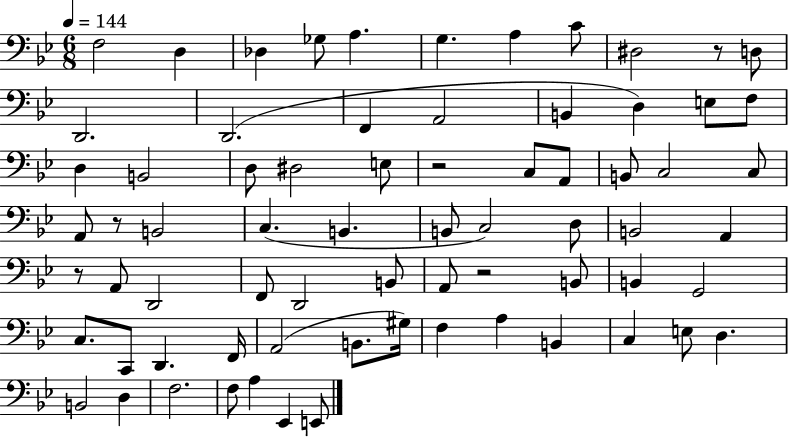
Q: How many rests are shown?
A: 5